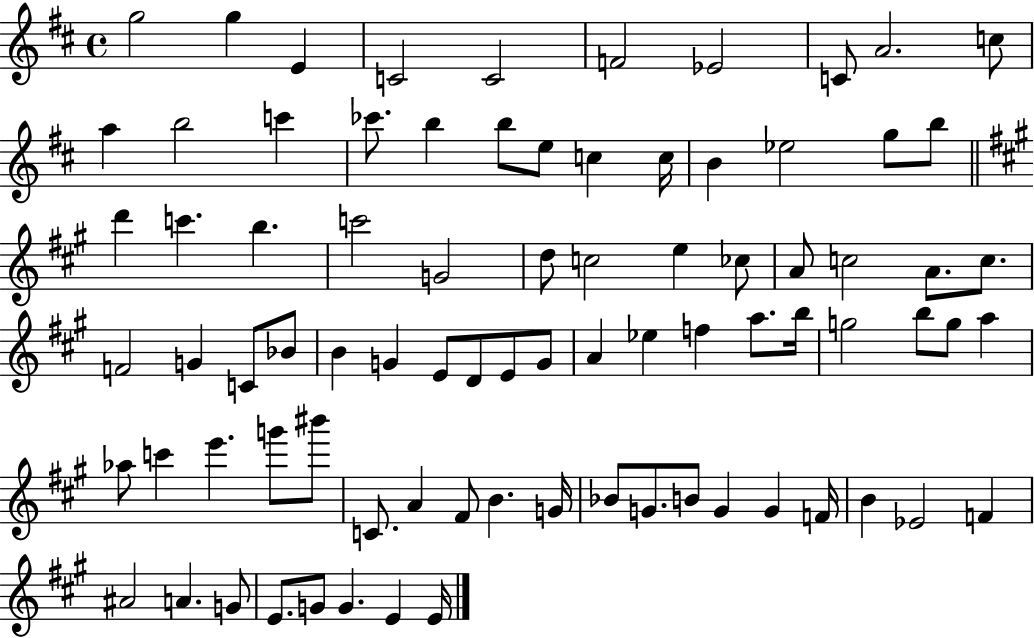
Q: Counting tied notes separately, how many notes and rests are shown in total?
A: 82